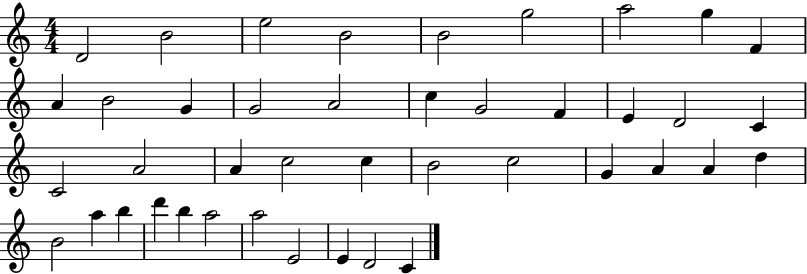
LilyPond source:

{
  \clef treble
  \numericTimeSignature
  \time 4/4
  \key c \major
  d'2 b'2 | e''2 b'2 | b'2 g''2 | a''2 g''4 f'4 | \break a'4 b'2 g'4 | g'2 a'2 | c''4 g'2 f'4 | e'4 d'2 c'4 | \break c'2 a'2 | a'4 c''2 c''4 | b'2 c''2 | g'4 a'4 a'4 d''4 | \break b'2 a''4 b''4 | d'''4 b''4 a''2 | a''2 e'2 | e'4 d'2 c'4 | \break \bar "|."
}